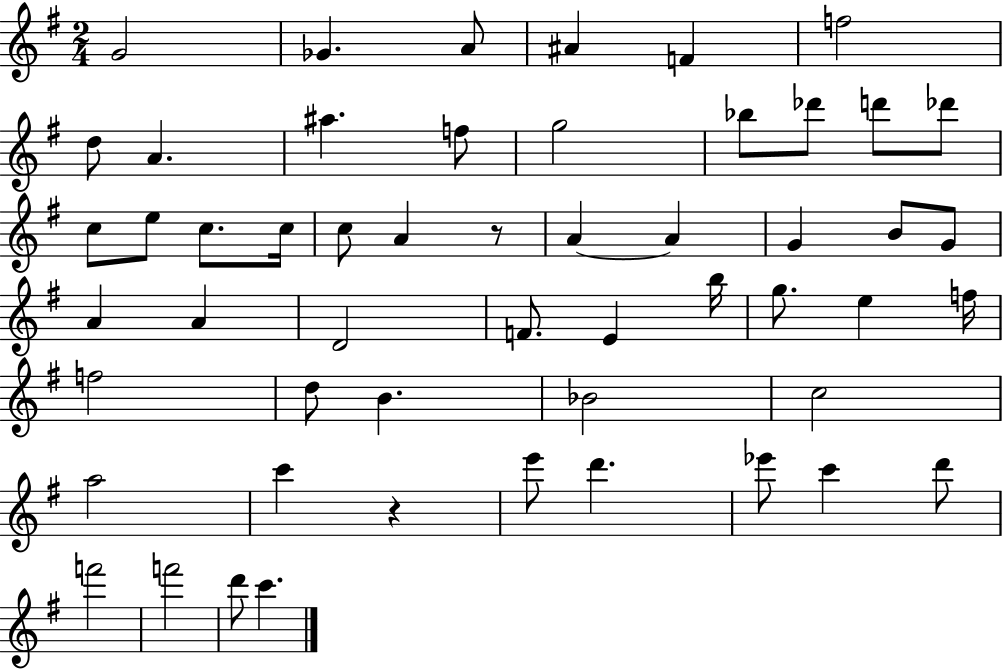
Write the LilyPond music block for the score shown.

{
  \clef treble
  \numericTimeSignature
  \time 2/4
  \key g \major
  g'2 | ges'4. a'8 | ais'4 f'4 | f''2 | \break d''8 a'4. | ais''4. f''8 | g''2 | bes''8 des'''8 d'''8 des'''8 | \break c''8 e''8 c''8. c''16 | c''8 a'4 r8 | a'4~ a'4 | g'4 b'8 g'8 | \break a'4 a'4 | d'2 | f'8. e'4 b''16 | g''8. e''4 f''16 | \break f''2 | d''8 b'4. | bes'2 | c''2 | \break a''2 | c'''4 r4 | e'''8 d'''4. | ees'''8 c'''4 d'''8 | \break f'''2 | f'''2 | d'''8 c'''4. | \bar "|."
}